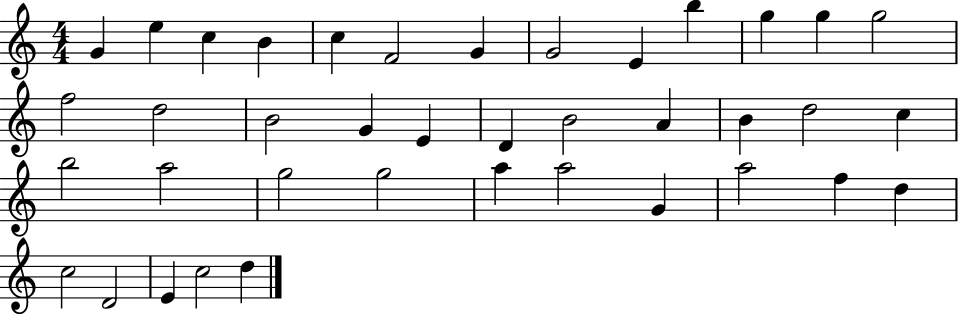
X:1
T:
M:4/4
L:1/8
K:C
G2 e2 c2 B2 | c2 F4 G2 | G4 E2 b2 | g2 g2 g4 |
f4 d4 | B4 G2 E2 | D2 B4 A2 | B2 d4 c2 |
b4 a4 | g4 g4 | a2 a4 G2 | a4 f2 d2 |
c4 D4 | E2 c4 d2 |]